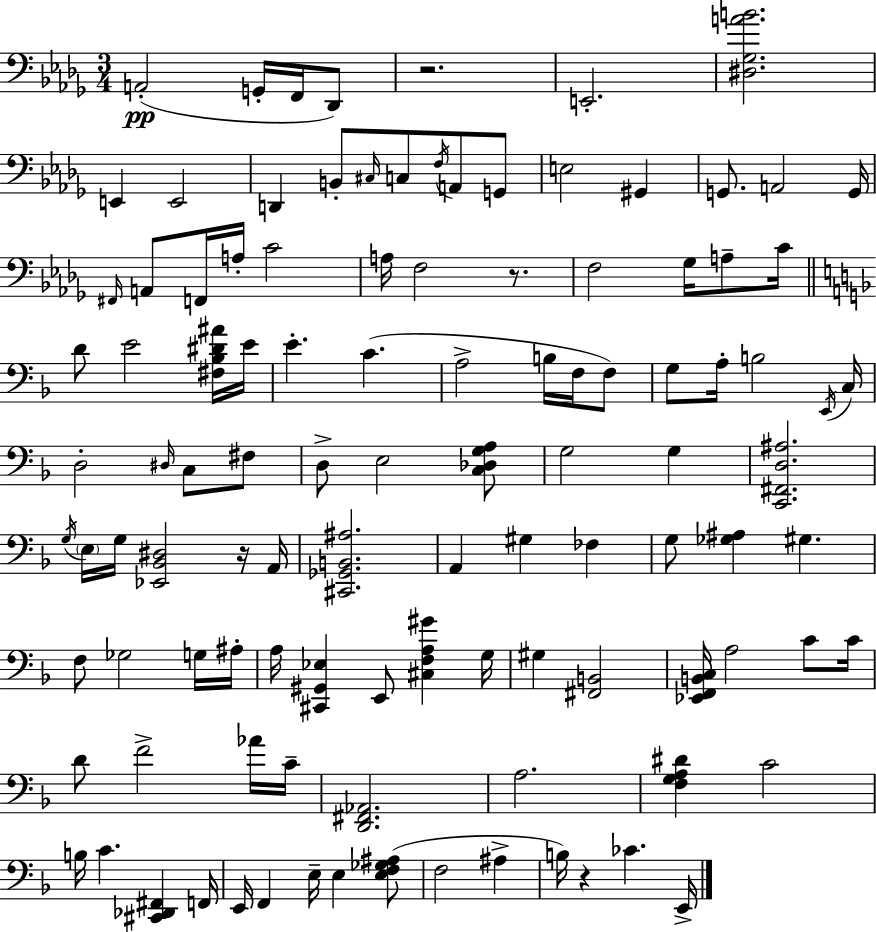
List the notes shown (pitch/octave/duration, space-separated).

A2/h G2/s F2/s Db2/e R/h. E2/h. [D#3,Gb3,A4,B4]/h. E2/q E2/h D2/q B2/e {C#3/s} C3/e {F3/s} A2/e G2/e E3/h G#2/q G2/e. A2/h G2/s {F#2/s} A2/e F2/s A3/s C4/h A3/s F3/h R/e. F3/h Gb3/s A3/e C4/s D4/e E4/h [F#3,Bb3,D#4,A#4]/s E4/s E4/q. C4/q. A3/h B3/s F3/s F3/e G3/e A3/s B3/h {E2/s} C3/s D3/h {D#3/s} C3/e F#3/e D3/e E3/h [C3,Db3,G3,A3]/e G3/h G3/q [C2,F#2,D3,A#3]/h. {G3/s} E3/s G3/s [Eb2,Bb2,D#3]/h R/s A2/s [C#2,Gb2,B2,A#3]/h. A2/q G#3/q Fb3/q G3/e [Gb3,A#3]/q G#3/q. F3/e Gb3/h G3/s A#3/s A3/s [C#2,G#2,Eb3]/q E2/e [C#3,F3,A3,G#4]/q G3/s G#3/q [F#2,B2]/h [Eb2,F2,B2,C3]/s A3/h C4/e C4/s D4/e F4/h Ab4/s C4/s [D2,F#2,Ab2]/h. A3/h. [F3,G3,A3,D#4]/q C4/h B3/s C4/q. [C#2,Db2,F#2]/q F2/s E2/s F2/q E3/s E3/q [E3,F3,Gb3,A#3]/e F3/h A#3/q B3/s R/q Cb4/q. E2/s